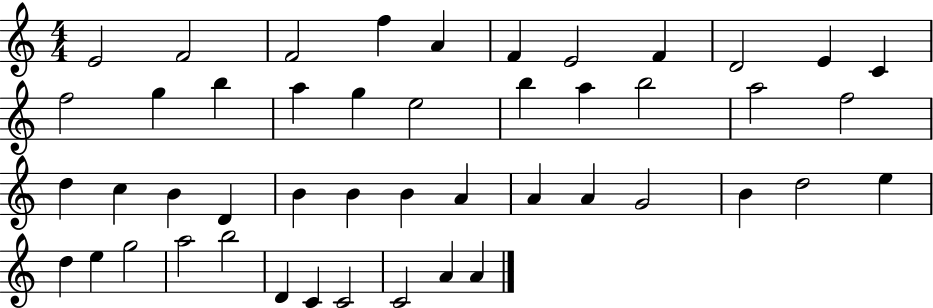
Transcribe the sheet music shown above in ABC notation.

X:1
T:
M:4/4
L:1/8
K:C
E4 F4 | F4 f2 A2 | F2 E4 F2 | D4 E2 C2 |
f4 g2 b2 | a2 g2 e4 | b2 a2 b4 | a4 f4 |
d2 c2 B2 D2 | B2 B2 B2 A2 | A2 A2 G4 | B2 d4 e2 |
d2 e2 g4 | a4 b4 | D2 C2 C4 | C4 A2 A2 |]